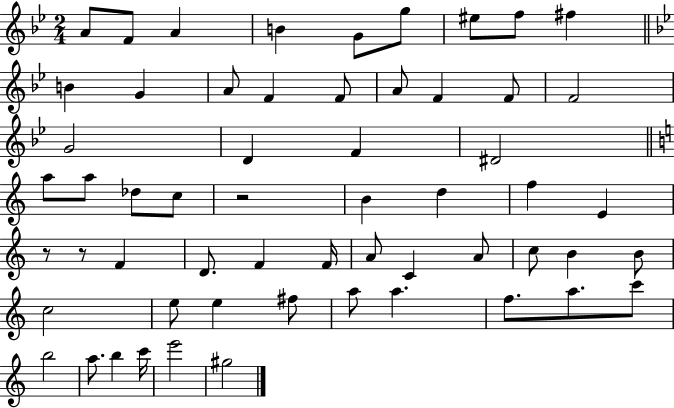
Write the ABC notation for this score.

X:1
T:
M:2/4
L:1/8
K:Bb
A F A2 | =B2 G g | ^e f ^f2 ||
K:Bb
=B2 G2 | A F2 F | A F2 F | F4 |
G4 | D2 F2 | ^D4 ||
K:Am
a a _d c | z4 | B2 d2 | f2 E2 |
z z F2 | D3/2 F2 F/2 | A C2 A | c B2 B |
c4 | e e2 ^f | a a3 | f3/2 a3/2 c' |
b4 | a3/2 b2 c'/2 | e'4 | ^g4 |]